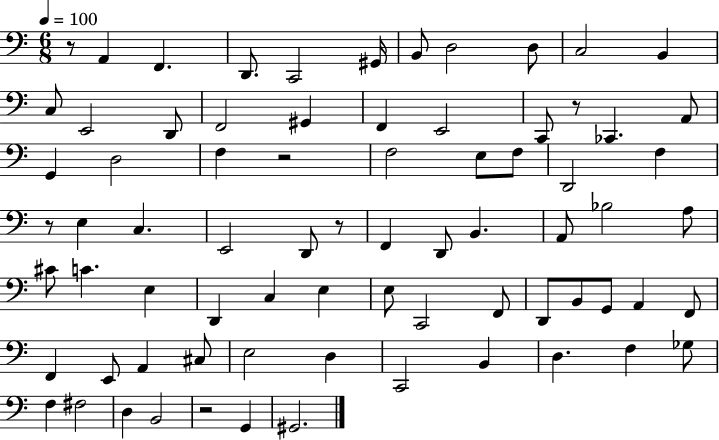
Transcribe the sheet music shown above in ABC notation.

X:1
T:
M:6/8
L:1/8
Q:1/4=100
K:C clef=bass
z A,,2 F,,3 | D,,3/2 C,,4 ^G,,/2 | B,, D,4 D, | C,4 B,,2 |
C, E,,4 D,, | F,,4 ^G,,2 | F,,2 E,,4 | C,, z _C,,3 A,, |
G,,2 D,4 | F,2 z4 | F,4 E, F, | D,,4 F,2 |
z E,2 C,3 | E,,4 D,, z | F,,2 D,, B,,3 | A,, _B,4 A, |
^C =C3 E,2 | D,,2 C,2 E,2 | E, C,,4 F,, | D,, B,, G,, A,,2 F,, |
F,,2 E,, A,,2 ^C, | E,4 D,2 | C,,4 B,,2 | D,3 F,2 _G, |
F,2 ^F,4 | D,2 B,,4 | z4 G,,2 | ^G,,6 |]